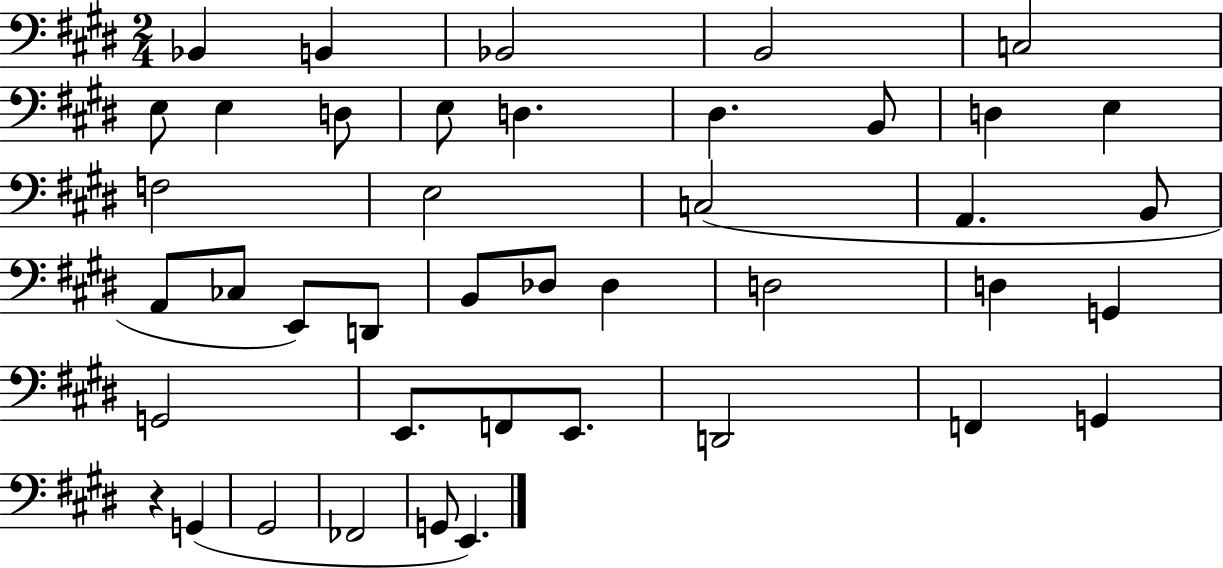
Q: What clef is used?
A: bass